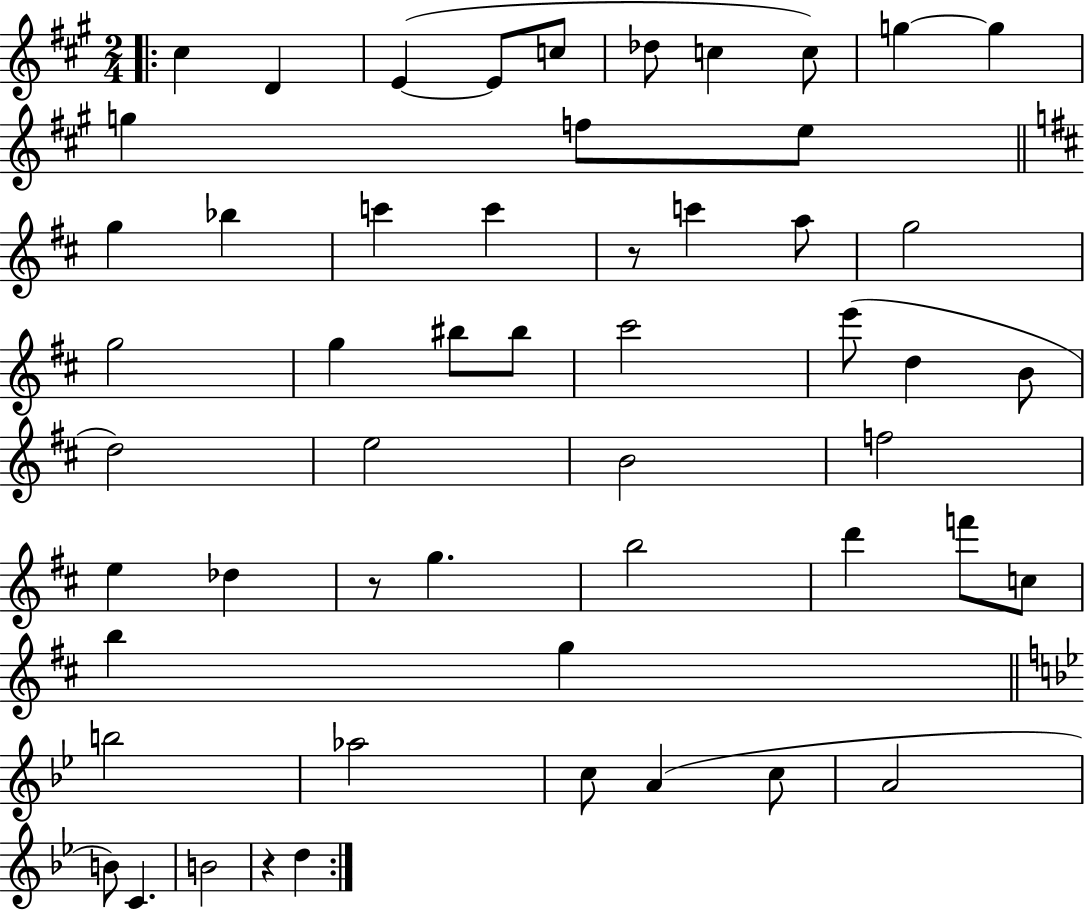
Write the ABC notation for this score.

X:1
T:
M:2/4
L:1/8
K:A
|: c2 D2 | (E2- E =c | _d =c2 =c) | =g2- =g2 |
=g2 =f e ||
K:D
g2 _b2 | =c'2 =c'2 | z =c'2 a | g4 |
g4 | g2 ^b ^b | c'4 | (e' d2 B |
d4) | e4 | B4 | =f4 |
e2 _d2 | z g3 | b4 | d'2 =f' =c |
b2 g2 ||
K:Bb
=b4 | _a4 | c (A2 c | A4 |
=B) C3 | =B4 | z2 d2 :|